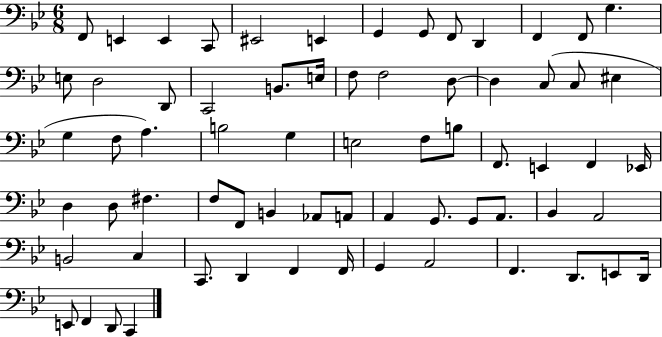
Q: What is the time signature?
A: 6/8